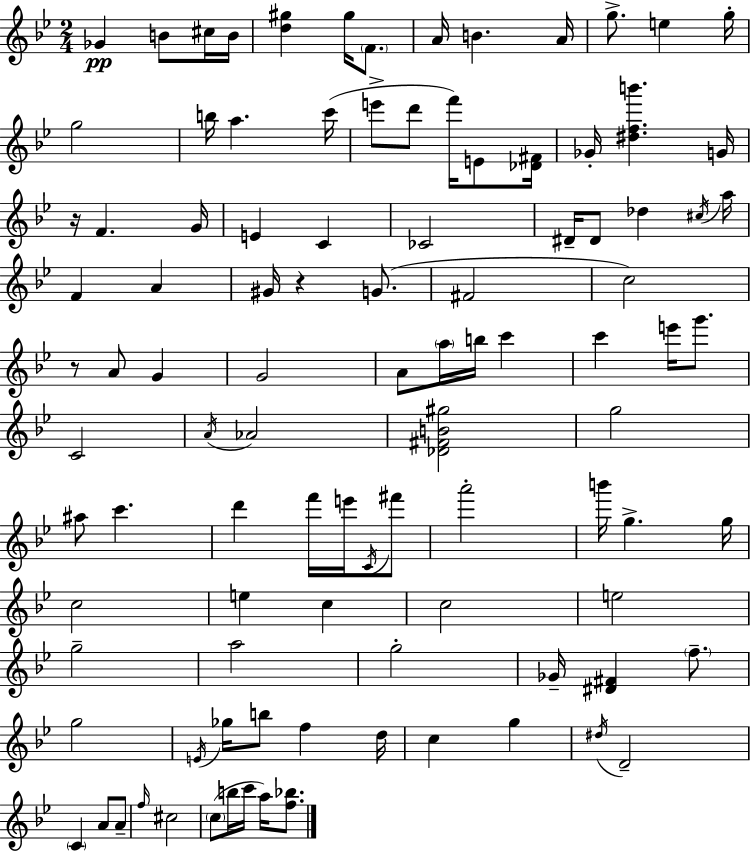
Gb4/q B4/e C#5/s B4/s [D5,G#5]/q G#5/s F4/e. A4/s B4/q. A4/s G5/e. E5/q G5/s G5/h B5/s A5/q. C6/s E6/e D6/e F6/s E4/e [Db4,F#4]/s Gb4/s [D#5,F5,B6]/q. G4/s R/s F4/q. G4/s E4/q C4/q Cb4/h D#4/s D#4/e Db5/q {C#5/s} A5/s F4/q A4/q G#4/s R/q G4/e. F#4/h C5/h R/e A4/e G4/q G4/h A4/e A5/s B5/s C6/q C6/q E6/s G6/e. C4/h {A4/s} Ab4/h [Db4,F#4,B4,G#5]/h G5/h A#5/e C6/q. D6/q F6/s E6/s {C4/s} F#6/e A6/h B6/s G5/q. G5/s C5/h E5/q C5/q C5/h E5/h G5/h A5/h G5/h Gb4/s [D#4,F#4]/q F5/e. G5/h {E4/s} Gb5/s B5/e F5/q D5/s C5/q G5/q {D#5/s} D4/h C4/q A4/e A4/e {F5/s} C#5/h C5/e B5/s C6/s A5/s [F5,Bb5]/e.